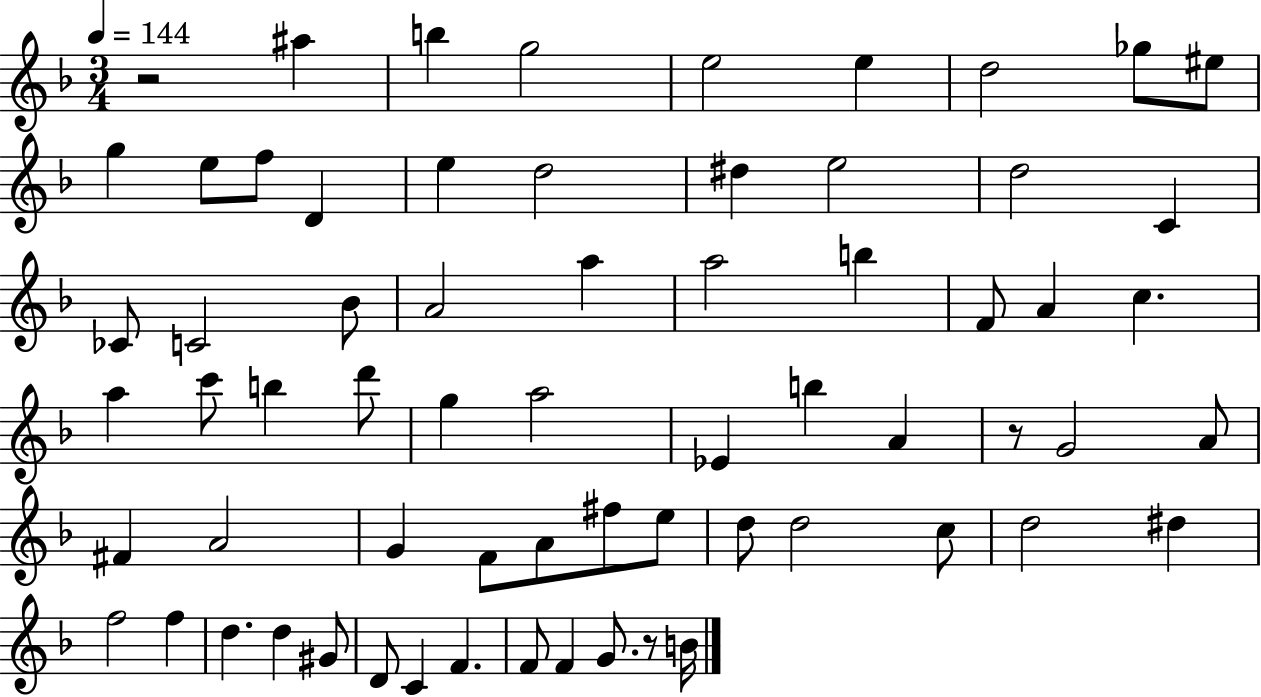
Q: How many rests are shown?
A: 3